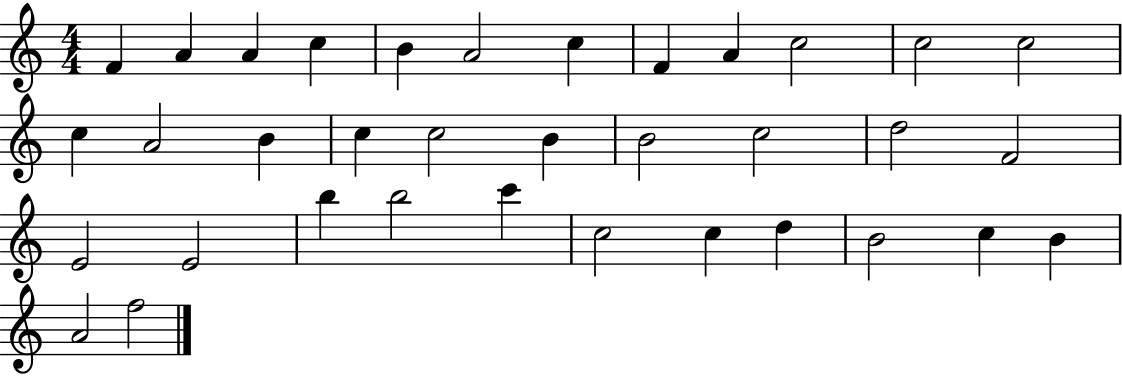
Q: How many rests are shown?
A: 0